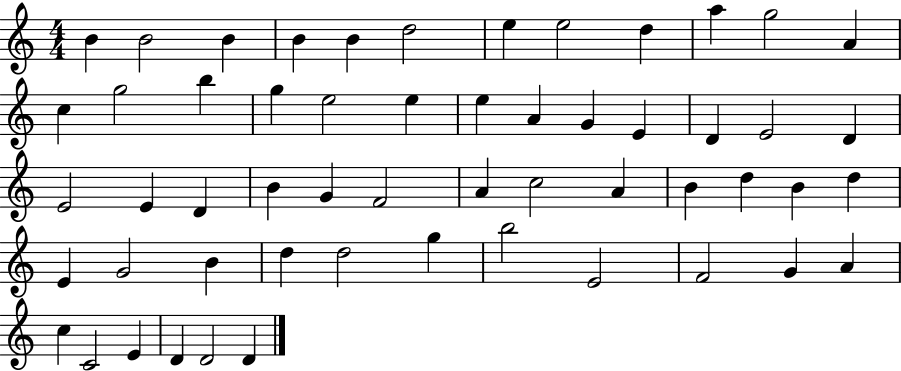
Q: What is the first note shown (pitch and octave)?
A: B4